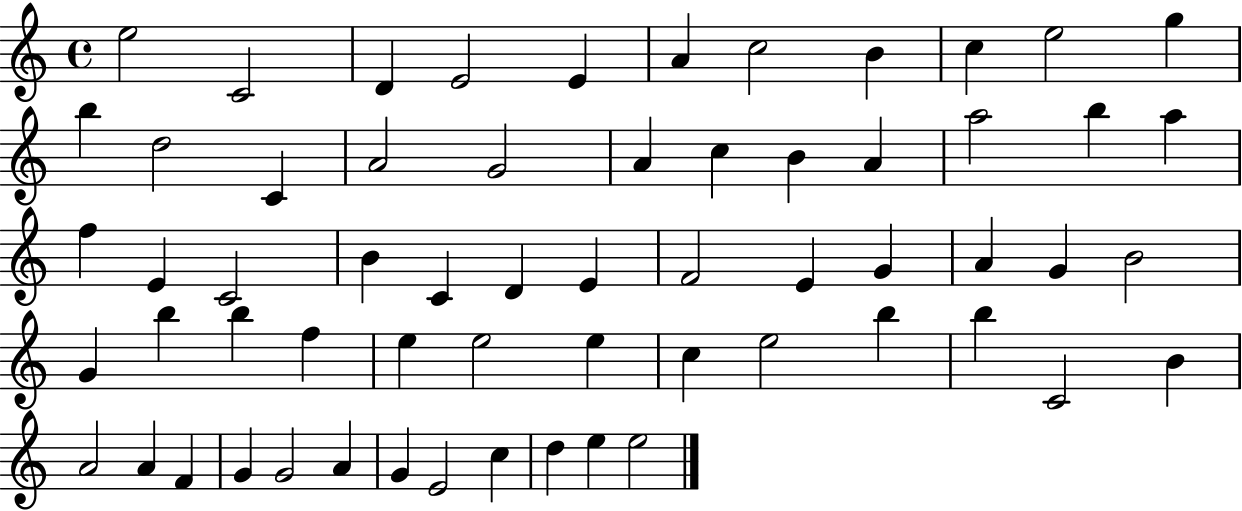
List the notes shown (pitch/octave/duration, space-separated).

E5/h C4/h D4/q E4/h E4/q A4/q C5/h B4/q C5/q E5/h G5/q B5/q D5/h C4/q A4/h G4/h A4/q C5/q B4/q A4/q A5/h B5/q A5/q F5/q E4/q C4/h B4/q C4/q D4/q E4/q F4/h E4/q G4/q A4/q G4/q B4/h G4/q B5/q B5/q F5/q E5/q E5/h E5/q C5/q E5/h B5/q B5/q C4/h B4/q A4/h A4/q F4/q G4/q G4/h A4/q G4/q E4/h C5/q D5/q E5/q E5/h